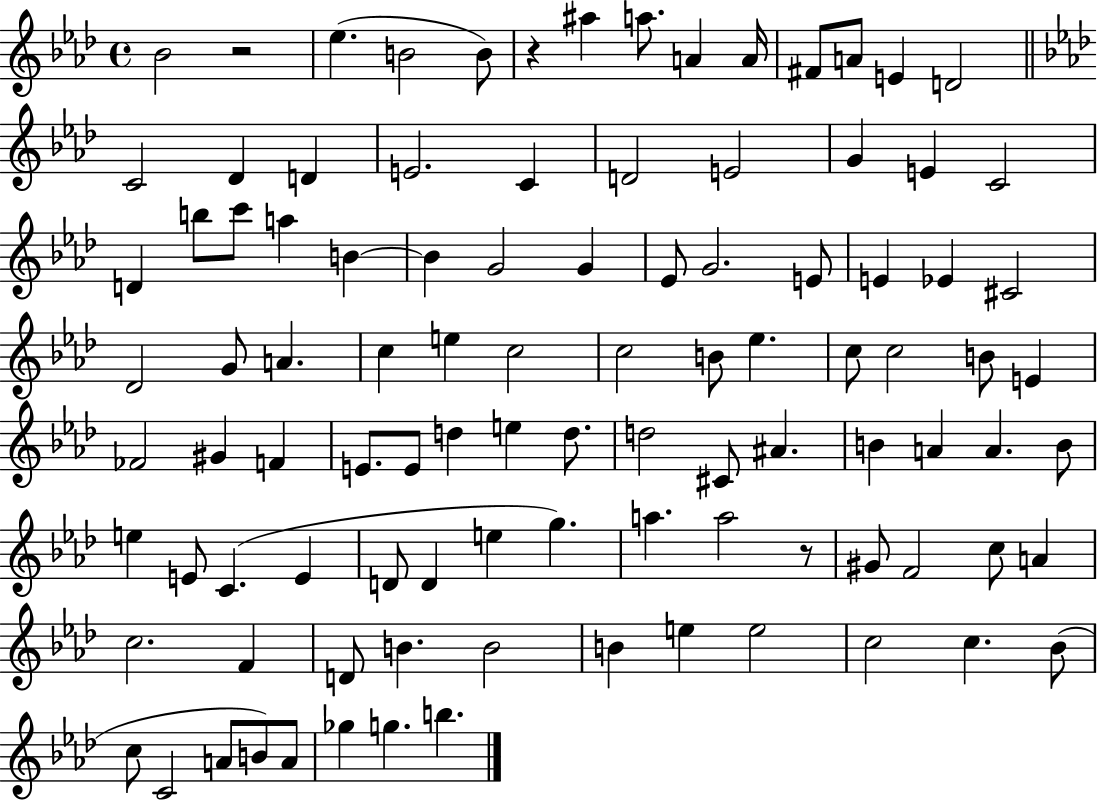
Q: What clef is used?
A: treble